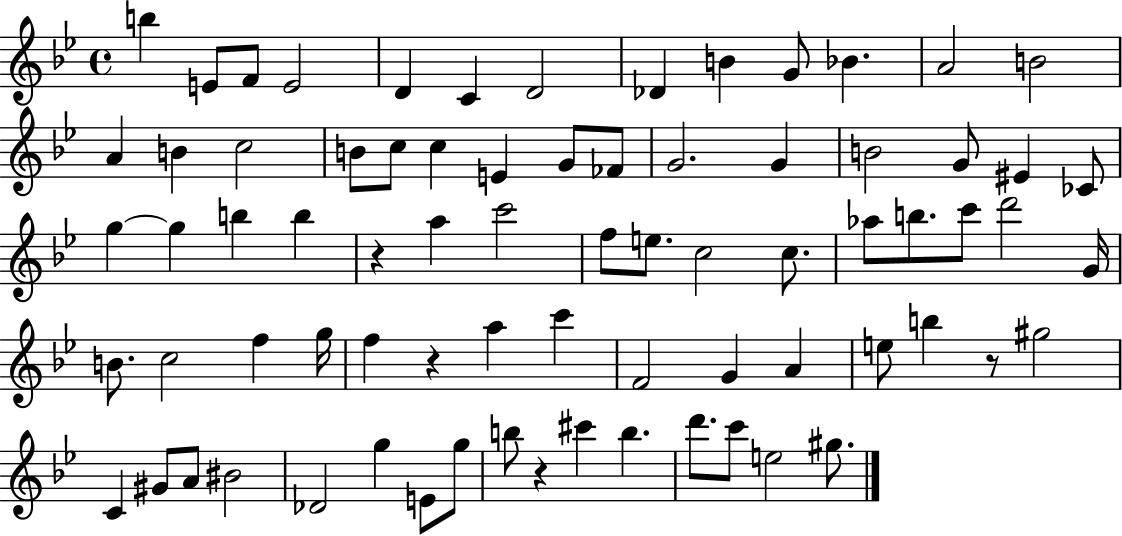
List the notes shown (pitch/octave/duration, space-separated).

B5/q E4/e F4/e E4/h D4/q C4/q D4/h Db4/q B4/q G4/e Bb4/q. A4/h B4/h A4/q B4/q C5/h B4/e C5/e C5/q E4/q G4/e Fb4/e G4/h. G4/q B4/h G4/e E#4/q Cb4/e G5/q G5/q B5/q B5/q R/q A5/q C6/h F5/e E5/e. C5/h C5/e. Ab5/e B5/e. C6/e D6/h G4/s B4/e. C5/h F5/q G5/s F5/q R/q A5/q C6/q F4/h G4/q A4/q E5/e B5/q R/e G#5/h C4/q G#4/e A4/e B#4/h Db4/h G5/q E4/e G5/e B5/e R/q C#6/q B5/q. D6/e. C6/e E5/h G#5/e.